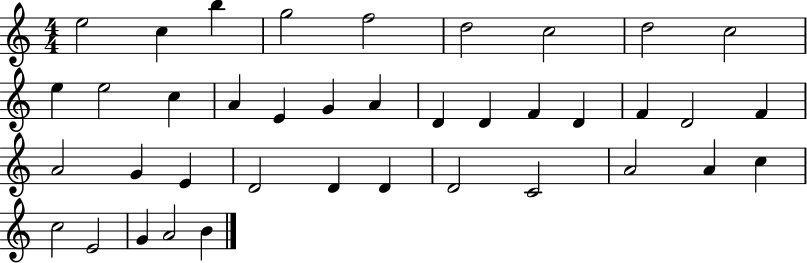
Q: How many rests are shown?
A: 0